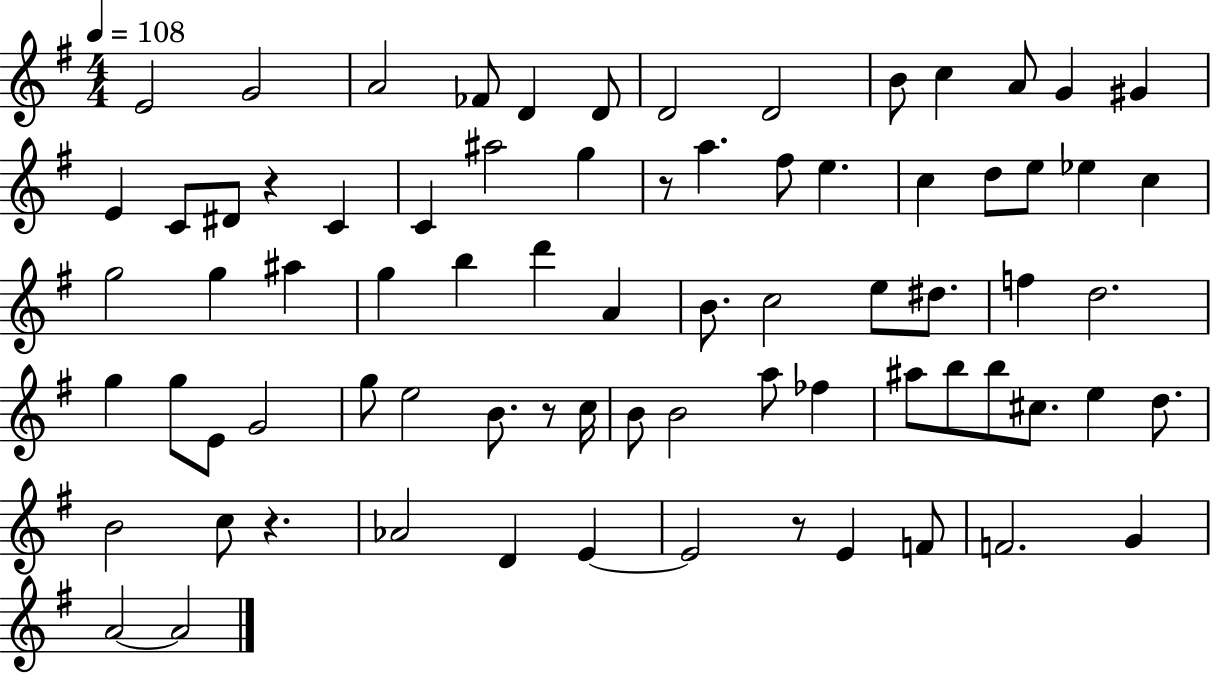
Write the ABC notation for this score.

X:1
T:
M:4/4
L:1/8
Q:1/4=108
K:G
E4 G4 | A4 _F D2 D | D4 D4 | B c2 A G2 ^G2 |
E2 C ^D z2 C2 | C2 ^a4 g2 | z a3 f e3 | c2 d e _e2 c2 |
g4 g2 ^a2 | g2 b2 d'2 A2 | B3/2 c4 e ^d3/2 | =f2 d6 |
g2 g E G4 | g e4 B3/2 z c/2 | B B4 a _f2 | ^a b b ^c3/2 e2 d3/2 |
B4 c z3 | _A4 D2 E2- | E4 z E2 =F | =F6 G2 |
A4- A4 |]